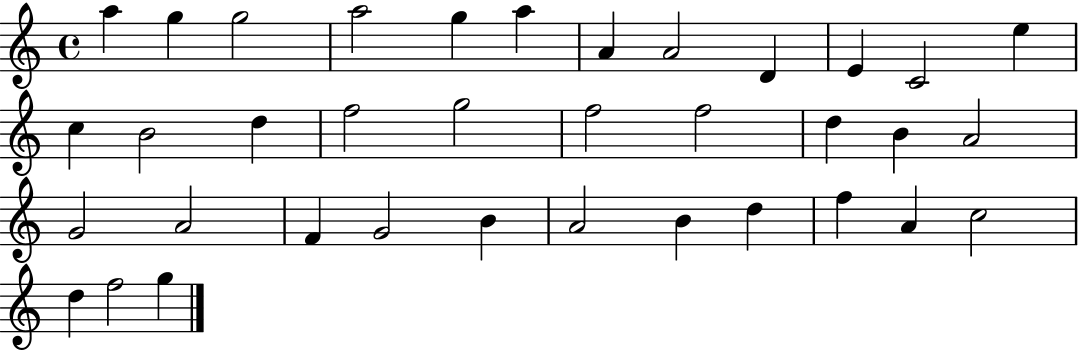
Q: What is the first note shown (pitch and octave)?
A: A5